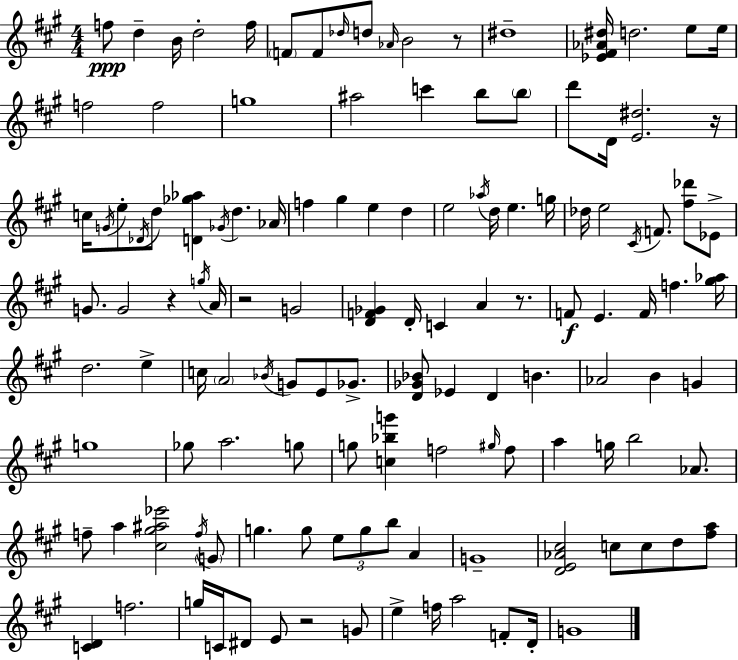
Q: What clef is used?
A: treble